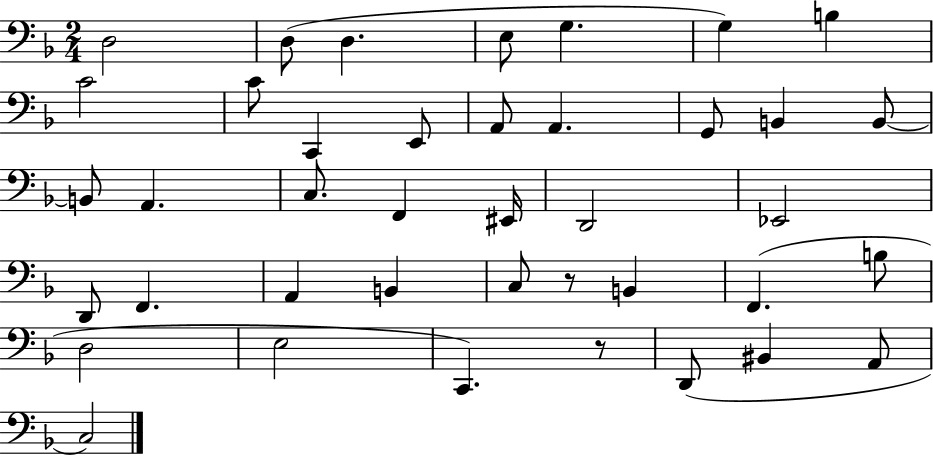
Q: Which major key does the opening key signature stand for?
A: F major